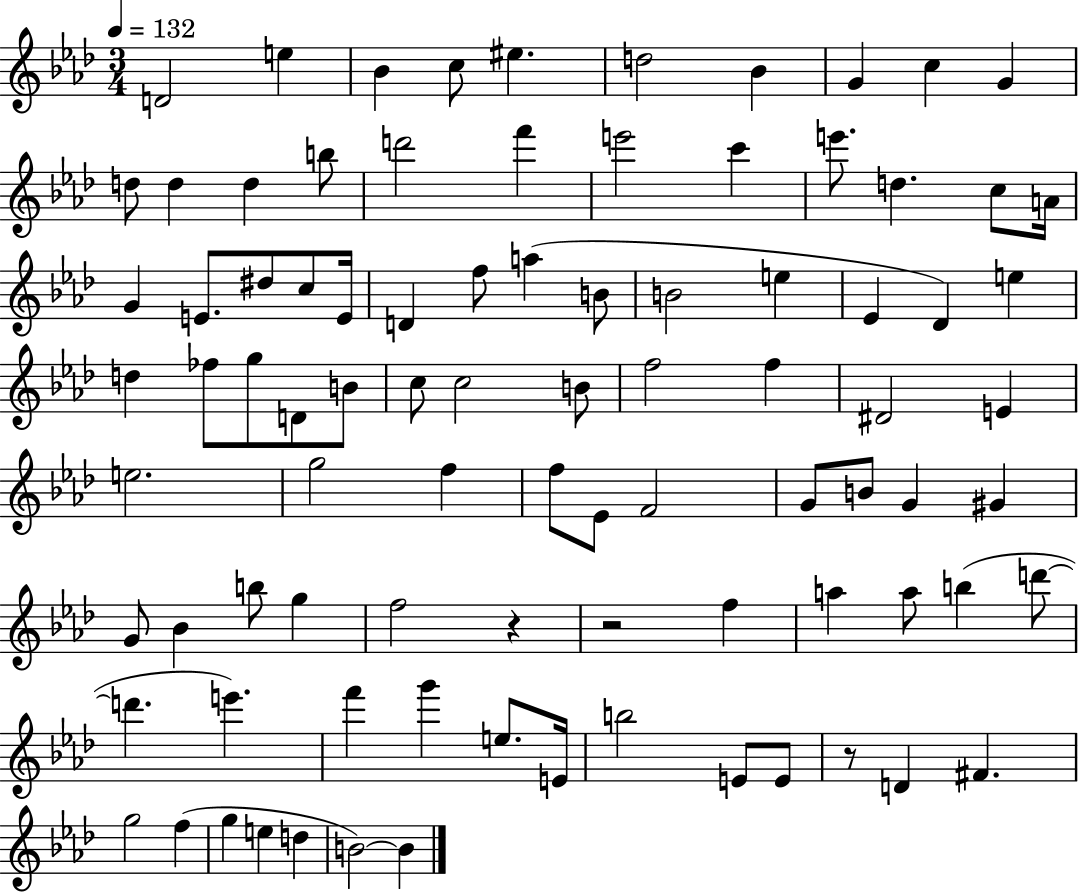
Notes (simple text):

D4/h E5/q Bb4/q C5/e E#5/q. D5/h Bb4/q G4/q C5/q G4/q D5/e D5/q D5/q B5/e D6/h F6/q E6/h C6/q E6/e. D5/q. C5/e A4/s G4/q E4/e. D#5/e C5/e E4/s D4/q F5/e A5/q B4/e B4/h E5/q Eb4/q Db4/q E5/q D5/q Fb5/e G5/e D4/e B4/e C5/e C5/h B4/e F5/h F5/q D#4/h E4/q E5/h. G5/h F5/q F5/e Eb4/e F4/h G4/e B4/e G4/q G#4/q G4/e Bb4/q B5/e G5/q F5/h R/q R/h F5/q A5/q A5/e B5/q D6/e D6/q. E6/q. F6/q G6/q E5/e. E4/s B5/h E4/e E4/e R/e D4/q F#4/q. G5/h F5/q G5/q E5/q D5/q B4/h B4/q